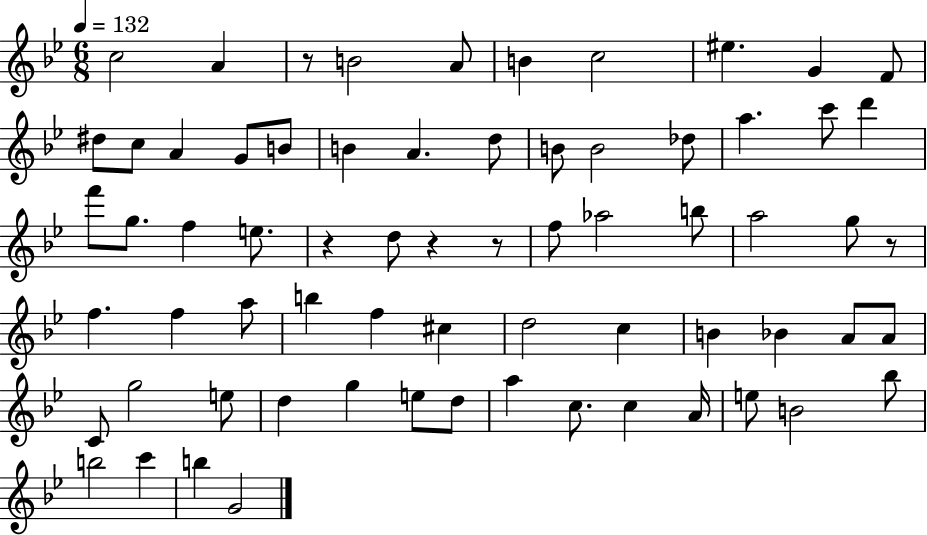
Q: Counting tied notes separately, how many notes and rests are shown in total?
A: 68